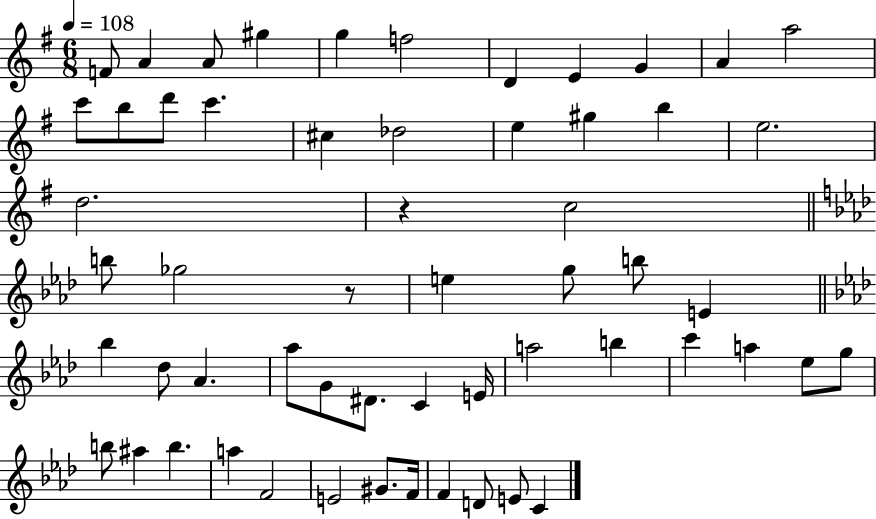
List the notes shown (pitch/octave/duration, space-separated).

F4/e A4/q A4/e G#5/q G5/q F5/h D4/q E4/q G4/q A4/q A5/h C6/e B5/e D6/e C6/q. C#5/q Db5/h E5/q G#5/q B5/q E5/h. D5/h. R/q C5/h B5/e Gb5/h R/e E5/q G5/e B5/e E4/q Bb5/q Db5/e Ab4/q. Ab5/e G4/e D#4/e. C4/q E4/s A5/h B5/q C6/q A5/q Eb5/e G5/e B5/e A#5/q B5/q. A5/q F4/h E4/h G#4/e. F4/s F4/q D4/e E4/e C4/q